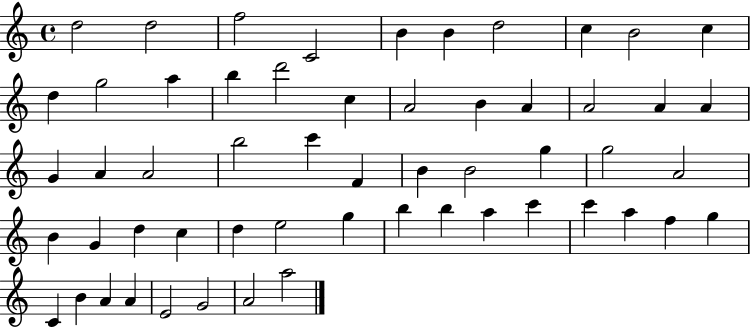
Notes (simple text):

D5/h D5/h F5/h C4/h B4/q B4/q D5/h C5/q B4/h C5/q D5/q G5/h A5/q B5/q D6/h C5/q A4/h B4/q A4/q A4/h A4/q A4/q G4/q A4/q A4/h B5/h C6/q F4/q B4/q B4/h G5/q G5/h A4/h B4/q G4/q D5/q C5/q D5/q E5/h G5/q B5/q B5/q A5/q C6/q C6/q A5/q F5/q G5/q C4/q B4/q A4/q A4/q E4/h G4/h A4/h A5/h